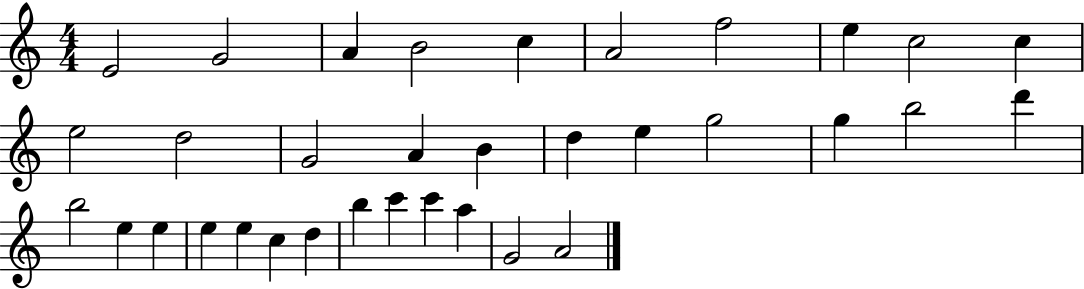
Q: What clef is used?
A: treble